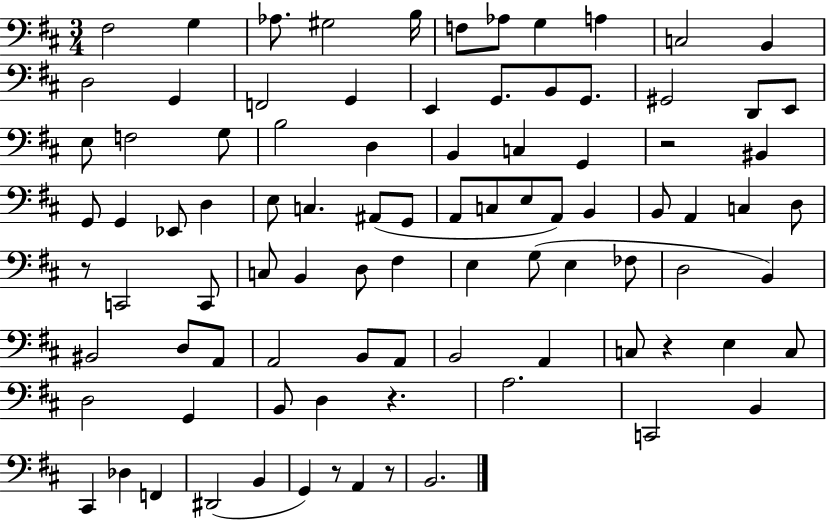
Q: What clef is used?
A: bass